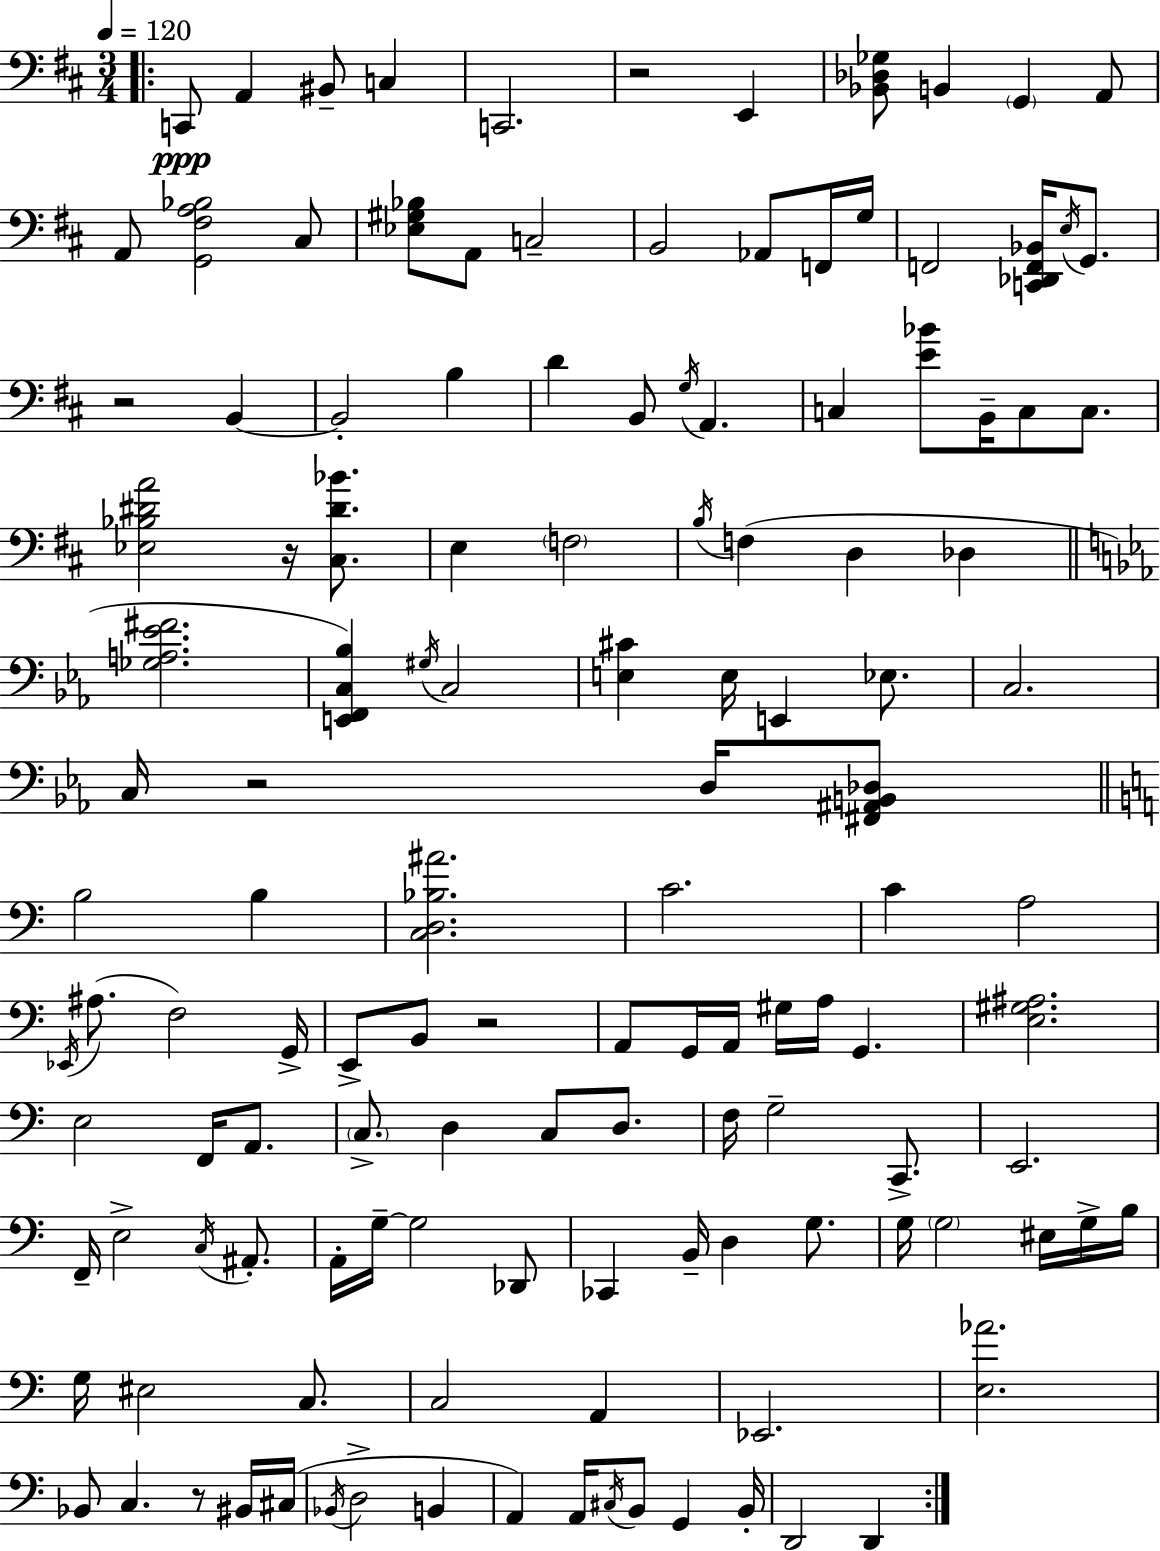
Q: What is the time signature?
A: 3/4